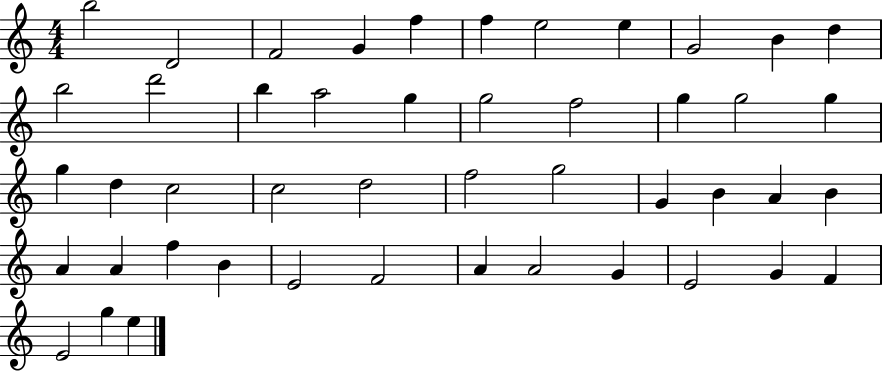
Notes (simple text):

B5/h D4/h F4/h G4/q F5/q F5/q E5/h E5/q G4/h B4/q D5/q B5/h D6/h B5/q A5/h G5/q G5/h F5/h G5/q G5/h G5/q G5/q D5/q C5/h C5/h D5/h F5/h G5/h G4/q B4/q A4/q B4/q A4/q A4/q F5/q B4/q E4/h F4/h A4/q A4/h G4/q E4/h G4/q F4/q E4/h G5/q E5/q